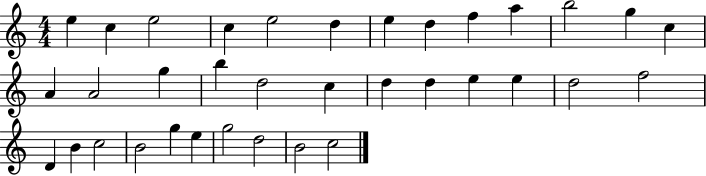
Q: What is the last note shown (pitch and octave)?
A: C5